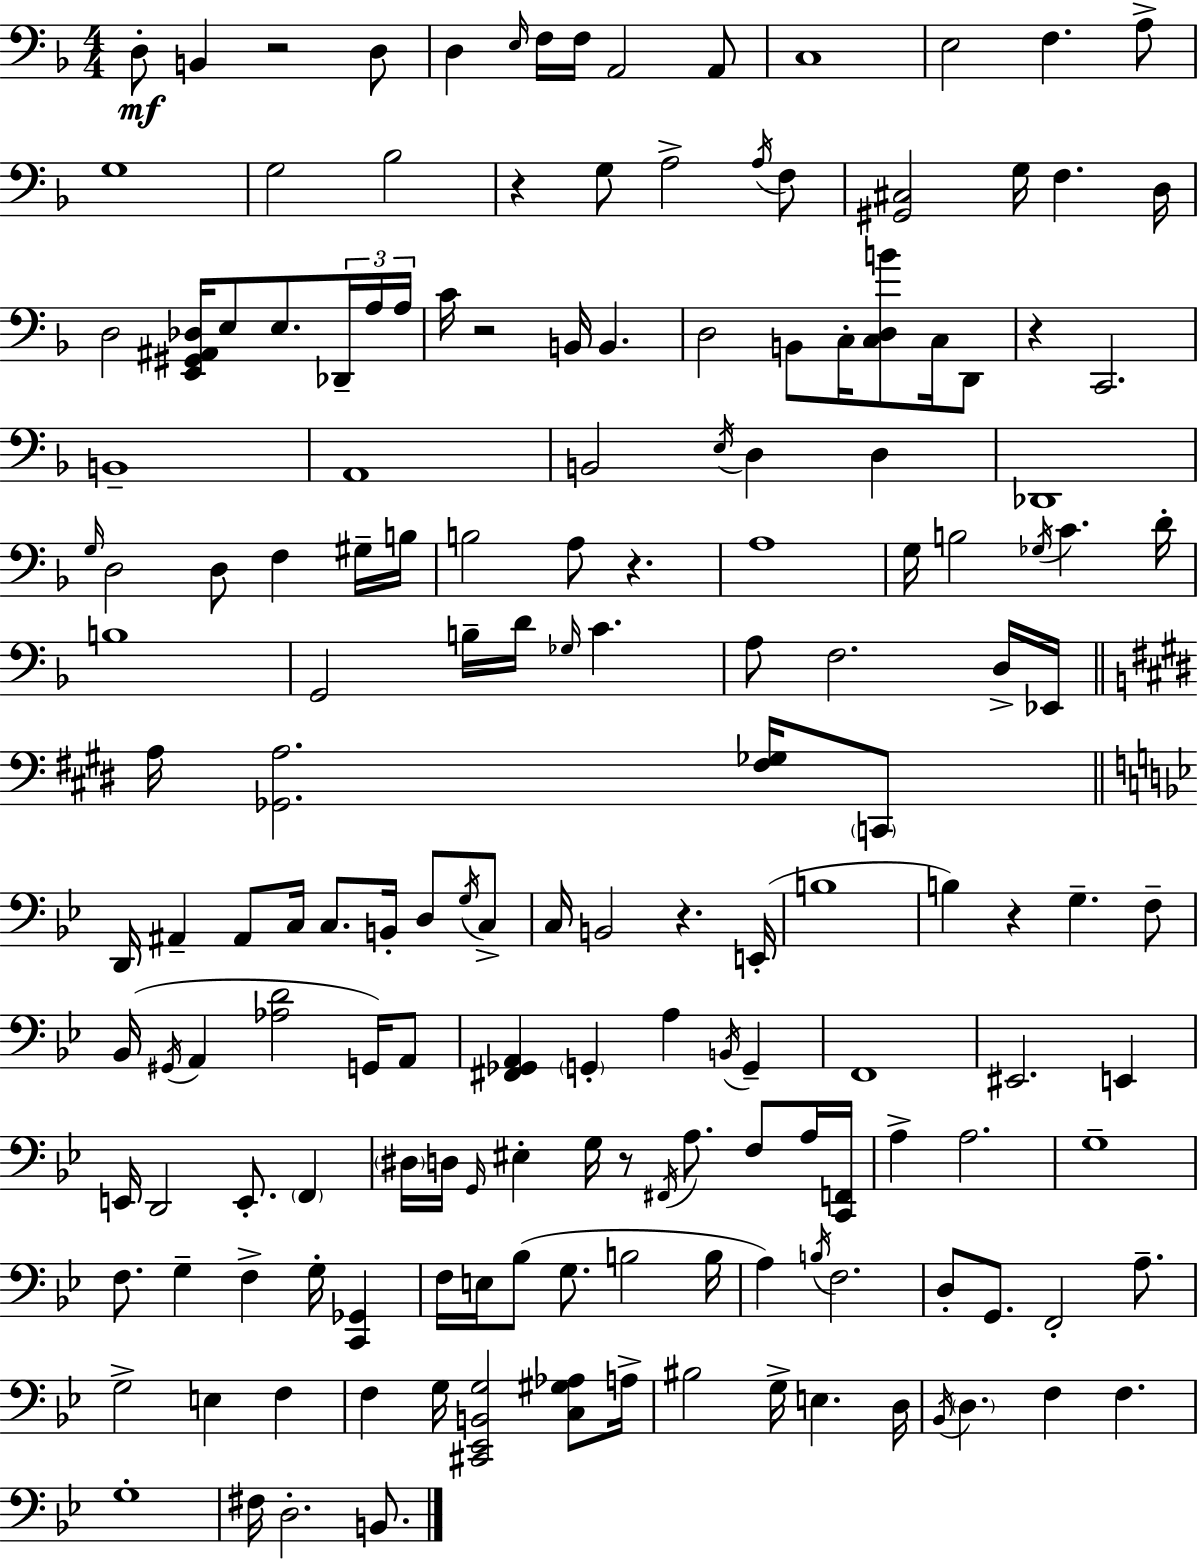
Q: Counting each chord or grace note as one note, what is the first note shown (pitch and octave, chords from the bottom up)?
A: D3